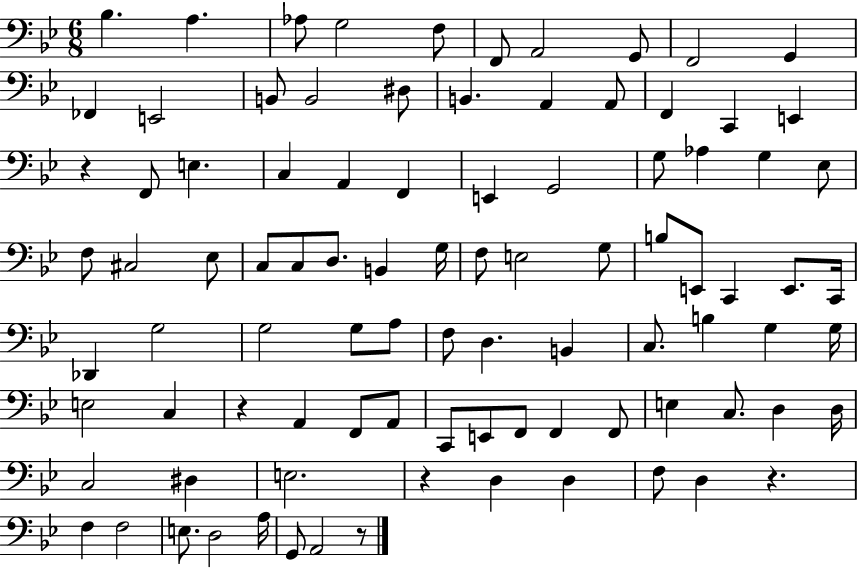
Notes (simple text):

Bb3/q. A3/q. Ab3/e G3/h F3/e F2/e A2/h G2/e F2/h G2/q Fb2/q E2/h B2/e B2/h D#3/e B2/q. A2/q A2/e F2/q C2/q E2/q R/q F2/e E3/q. C3/q A2/q F2/q E2/q G2/h G3/e Ab3/q G3/q Eb3/e F3/e C#3/h Eb3/e C3/e C3/e D3/e. B2/q G3/s F3/e E3/h G3/e B3/e E2/e C2/q E2/e. C2/s Db2/q G3/h G3/h G3/e A3/e F3/e D3/q. B2/q C3/e. B3/q G3/q G3/s E3/h C3/q R/q A2/q F2/e A2/e C2/e E2/e F2/e F2/q F2/e E3/q C3/e. D3/q D3/s C3/h D#3/q E3/h. R/q D3/q D3/q F3/e D3/q R/q. F3/q F3/h E3/e. D3/h A3/s G2/e A2/h R/e